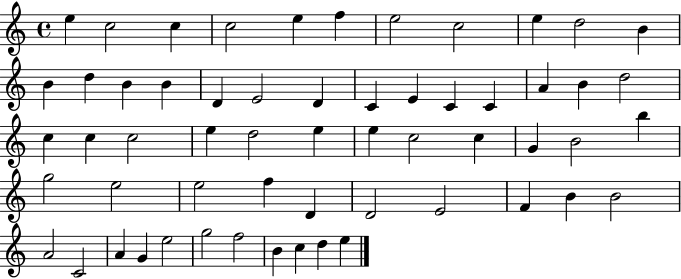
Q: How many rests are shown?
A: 0